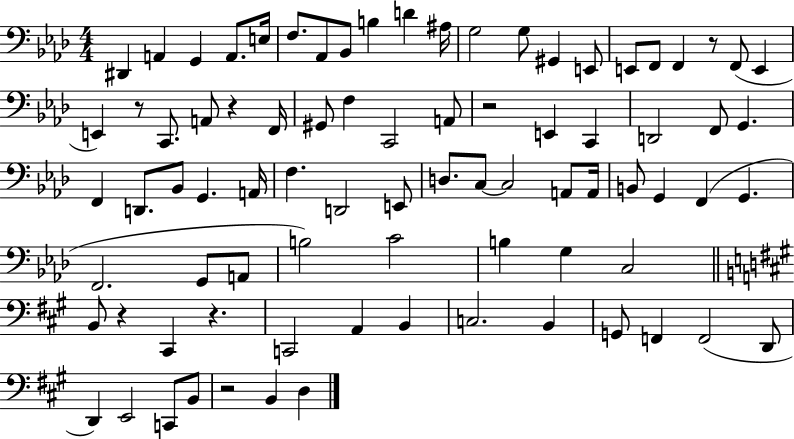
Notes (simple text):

D#2/q A2/q G2/q A2/e. E3/s F3/e. Ab2/e Bb2/e B3/q D4/q A#3/s G3/h G3/e G#2/q E2/e E2/e F2/e F2/q R/e F2/e E2/q E2/q R/e C2/e. A2/e R/q F2/s G#2/e F3/q C2/h A2/e R/h E2/q C2/q D2/h F2/e G2/q. F2/q D2/e. Bb2/e G2/q. A2/s F3/q. D2/h E2/e D3/e. C3/e C3/h A2/e A2/s B2/e G2/q F2/q G2/q. F2/h. G2/e A2/e B3/h C4/h B3/q G3/q C3/h B2/e R/q C#2/q R/q. C2/h A2/q B2/q C3/h. B2/q G2/e F2/q F2/h D2/e D2/q E2/h C2/e B2/e R/h B2/q D3/q